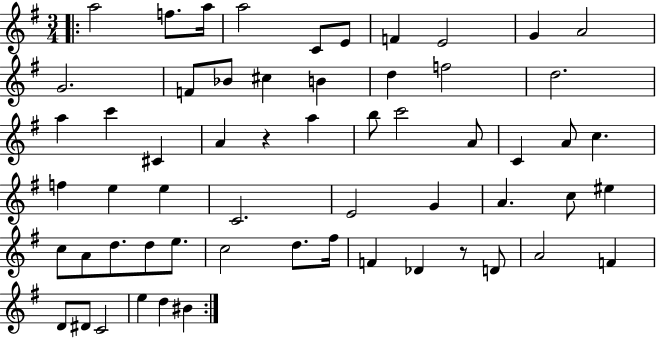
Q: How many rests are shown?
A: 2